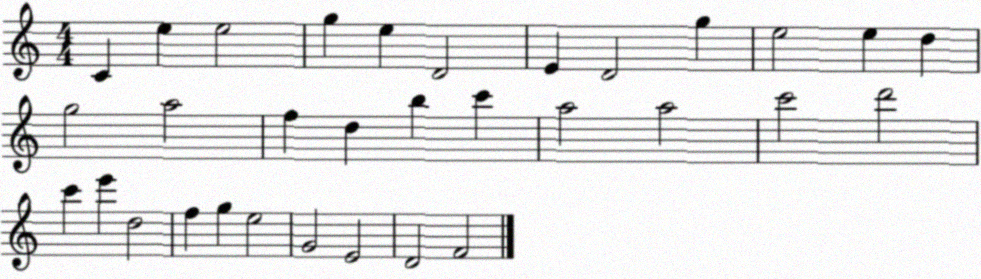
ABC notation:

X:1
T:
M:4/4
L:1/8
K:C
C2 e2 e4 | g2 e2 D4 | E2 D4 g2 | e4 e2 d2 |
g4 a4 | f2 d2 b2 c'2 | a4 a4 | c'4 d'4 |
c'2 e'2 d4 | f2 g2 e4 | G4 E4 | D4 F4 |]